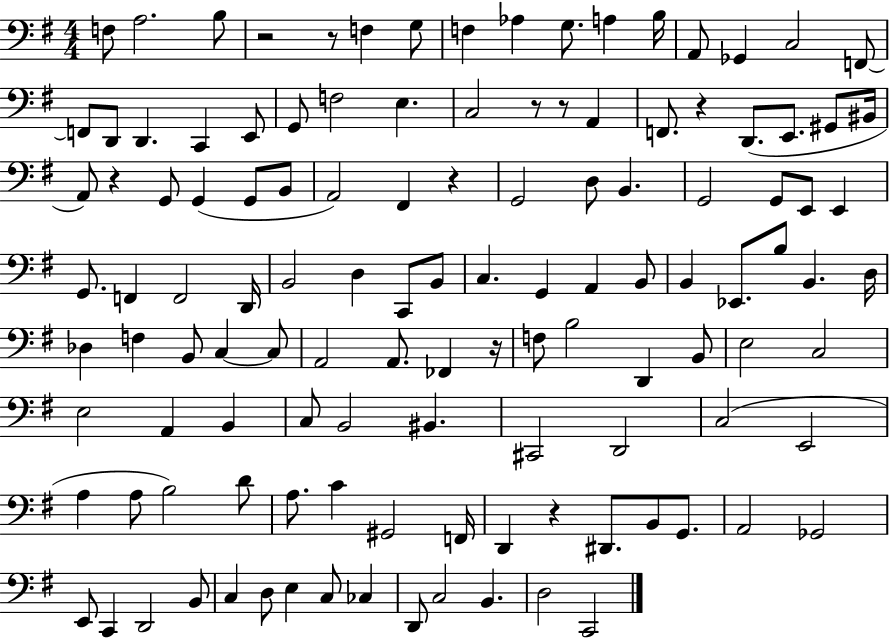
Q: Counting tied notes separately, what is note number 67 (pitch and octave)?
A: A2